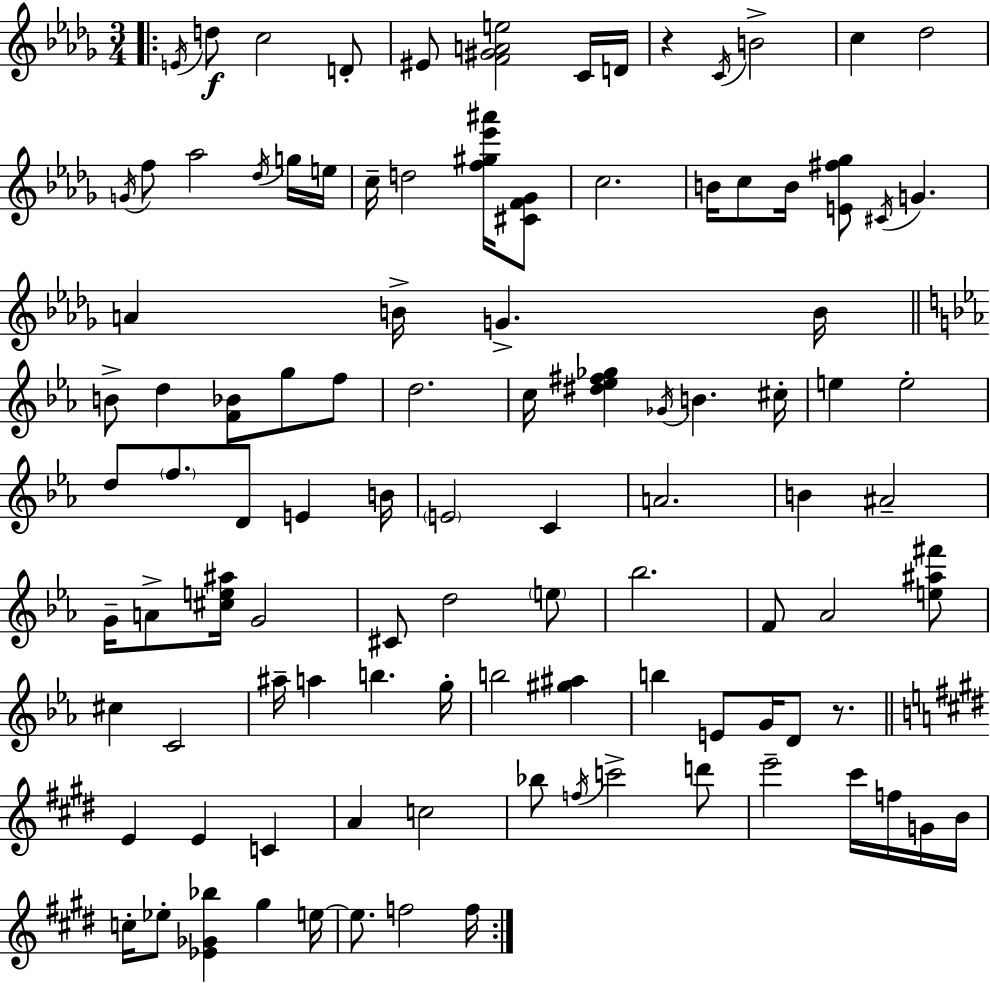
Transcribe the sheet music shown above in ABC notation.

X:1
T:
M:3/4
L:1/8
K:Bbm
|: {/=E/2} !f!=d c4 .=D | ^E [F^G=A=e]4 C/2 =D/2 | z2 {/C/2} !accent!=B4 | c2 d4 |
{/=G/2} f a4 {/d/2} =g/2 =e/2 | !tenuto!c/2 =d4 [f^ge'^a']/2 [^CF_G] | c6 | =B/2 c =B/2 [=E^fg] {/^C/2} =G3 |
=A2 !accent!=B/2 !accent!=G3 =B/2 ||
K:Eb
!accent!=B d2 [F_B] g f | d6 | c/2 [^de^f_g]2 {/_G/2} =B3 .^c/2 | =e2 .=e4 |
d f3/2 D =E2 =B/2 | =E4 C2 | =A6 | =B2 !tenuto!^A4 |
!tenuto!G/2 !accent!=A [^c=e^a]/2 G4 | ^C d4 =e | b6 | F A4 [=e^a^f'] |
^c2 =C4 | !tenuto!^a/2 =a2 =b3 .g/2 | =b4 [^g^a]2 | =b2 =E G/2 D z3/2 ||
K:E
E2 E2 =C2 | A2 =c4 | _b {/=f/2} !accent!=c'4 =d' | !tenuto!e'4 c'/2 =f/2 =G/2 B/2 |
.=c/2 ._e [_E_G_b]2 ^g2 =e/2- | e3/2 =f4 =f/2 :|